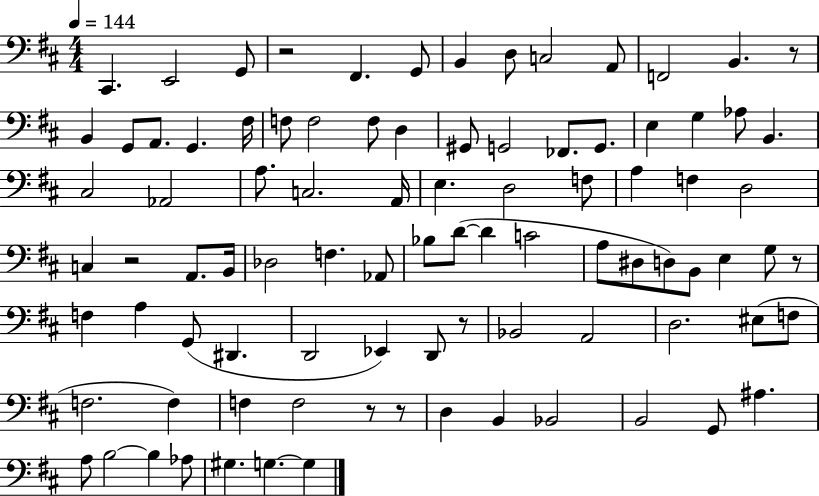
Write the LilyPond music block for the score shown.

{
  \clef bass
  \numericTimeSignature
  \time 4/4
  \key d \major
  \tempo 4 = 144
  cis,4. e,2 g,8 | r2 fis,4. g,8 | b,4 d8 c2 a,8 | f,2 b,4. r8 | \break b,4 g,8 a,8. g,4. fis16 | f8 f2 f8 d4 | gis,8 g,2 fes,8. g,8. | e4 g4 aes8 b,4. | \break cis2 aes,2 | a8. c2. a,16 | e4. d2 f8 | a4 f4 d2 | \break c4 r2 a,8. b,16 | des2 f4. aes,8 | bes8 d'8~( d'4 c'2 | a8 dis8 d8) b,8 e4 g8 r8 | \break f4 a4 g,8( dis,4. | d,2 ees,4) d,8 r8 | bes,2 a,2 | d2. eis8( f8 | \break f2. f4) | f4 f2 r8 r8 | d4 b,4 bes,2 | b,2 g,8 ais4. | \break a8 b2~ b4 aes8 | gis4. g4.~ g4 | \bar "|."
}